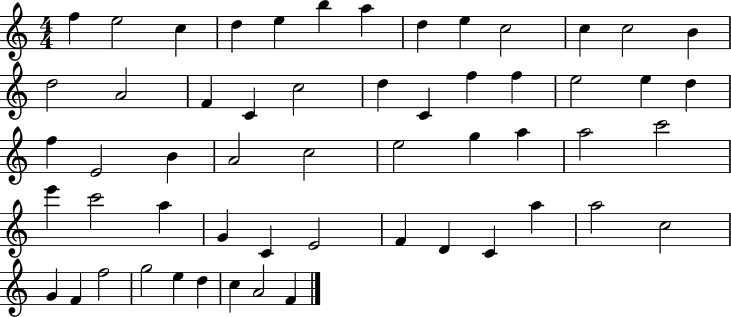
{
  \clef treble
  \numericTimeSignature
  \time 4/4
  \key c \major
  f''4 e''2 c''4 | d''4 e''4 b''4 a''4 | d''4 e''4 c''2 | c''4 c''2 b'4 | \break d''2 a'2 | f'4 c'4 c''2 | d''4 c'4 f''4 f''4 | e''2 e''4 d''4 | \break f''4 e'2 b'4 | a'2 c''2 | e''2 g''4 a''4 | a''2 c'''2 | \break e'''4 c'''2 a''4 | g'4 c'4 e'2 | f'4 d'4 c'4 a''4 | a''2 c''2 | \break g'4 f'4 f''2 | g''2 e''4 d''4 | c''4 a'2 f'4 | \bar "|."
}